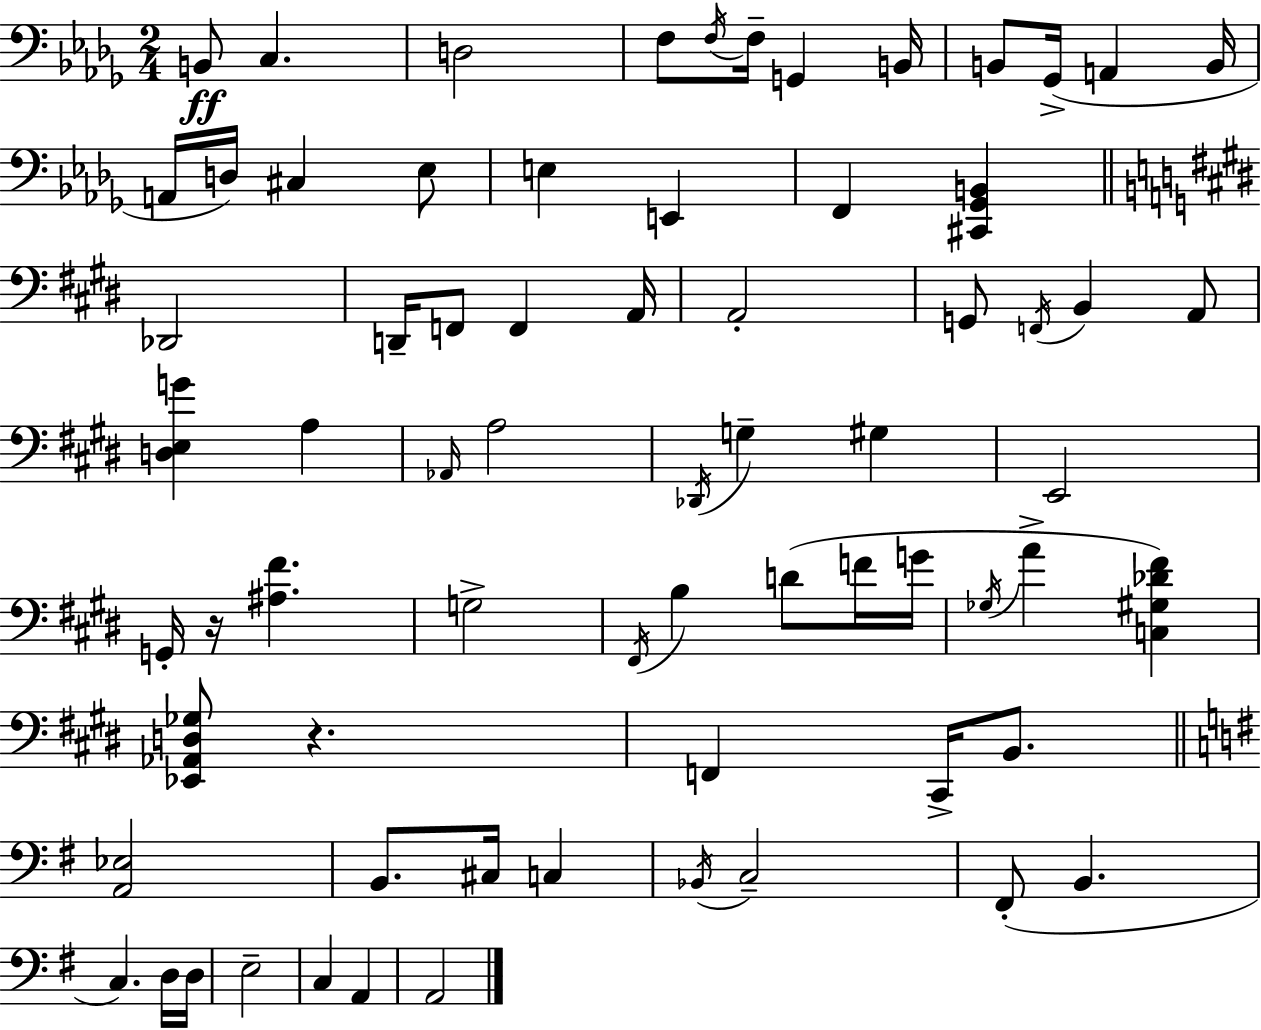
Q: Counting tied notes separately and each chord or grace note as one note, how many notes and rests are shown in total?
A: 70